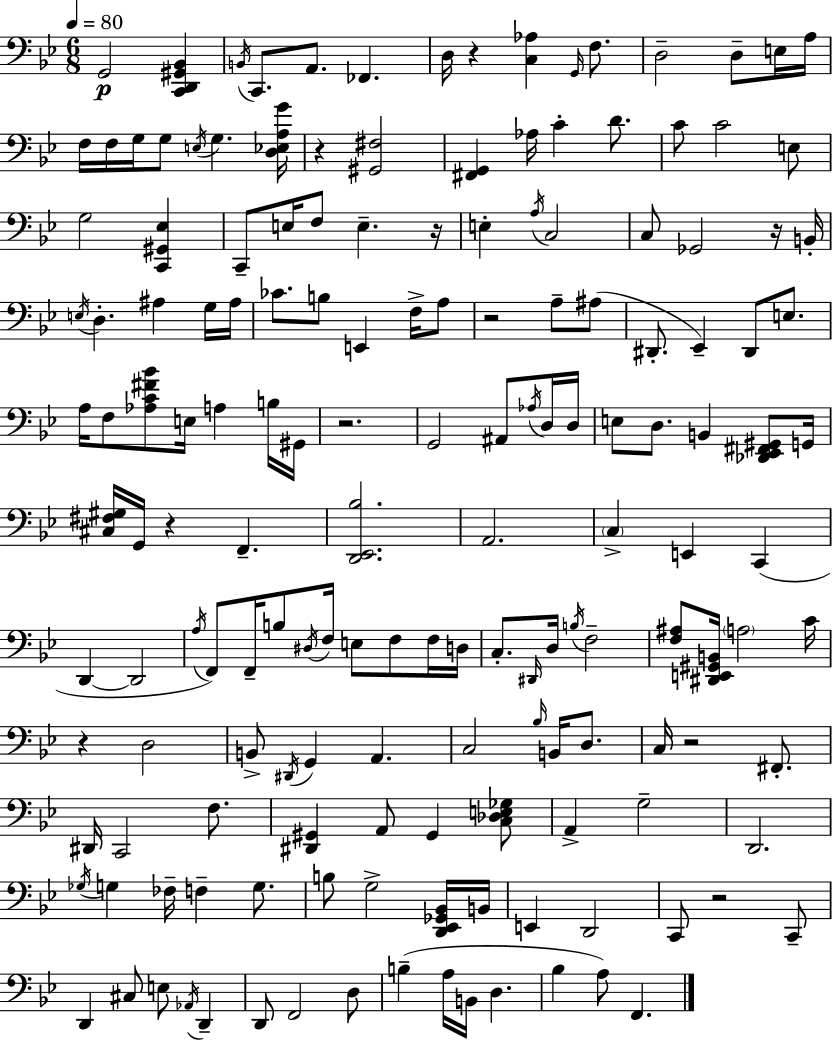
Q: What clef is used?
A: bass